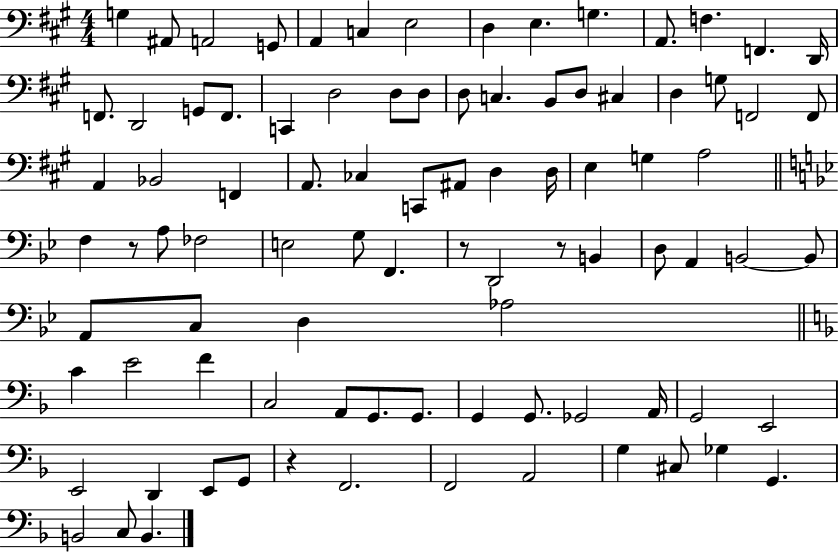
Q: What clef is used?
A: bass